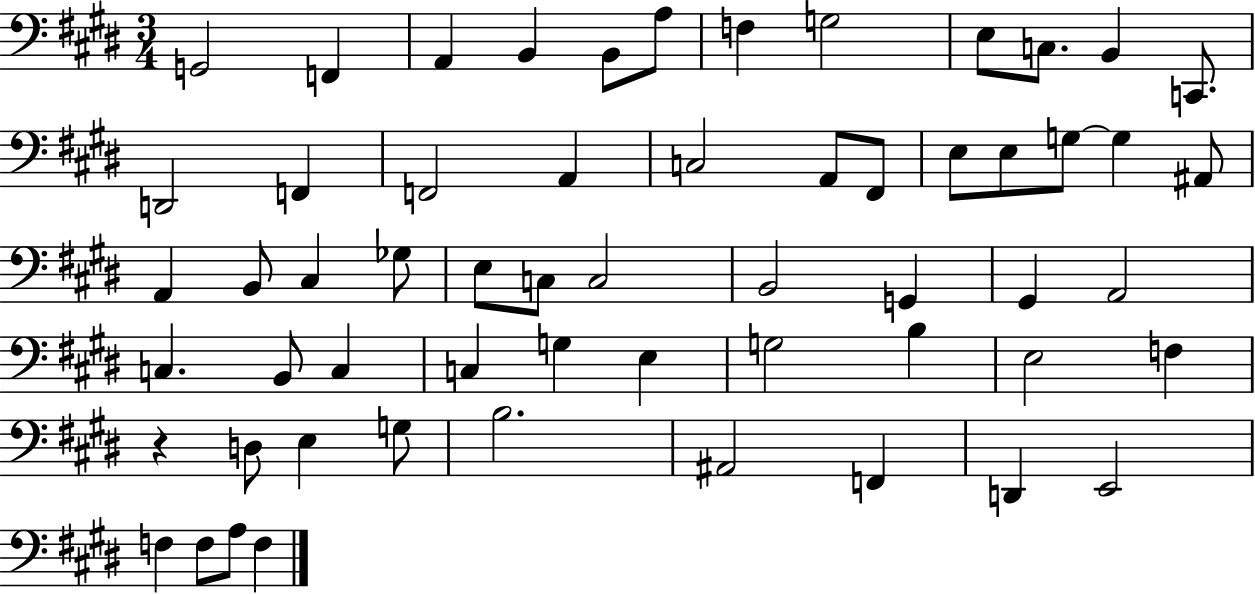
X:1
T:
M:3/4
L:1/8
K:E clef=bass
=G,,4 =F,,2 | A,,2 B,,2 B,, A, | =F,2 =G,4 | E, =C,3/2 B,,2 =C,,3/2 |
=D,,4 =F,,2 | =F,,4 A,,2 | =C,4 A,, F,, | E, E, =G,- =G,2 ^A,, |
A,,2 B,, C,2 _G, | E, =C, =C,4 | B,,4 =G,,2 | G,,2 A,,4 |
=C,3 B,, =C,2 | =C,2 =G,2 E,2 | =G,4 B,2 | E,4 =F,2 |
z2 =D, E,2 =G, | B,6 | ^A,,4 =F,,2 | =D,,2 E,,4 |
=F,2 =F, A, =F,2 |]